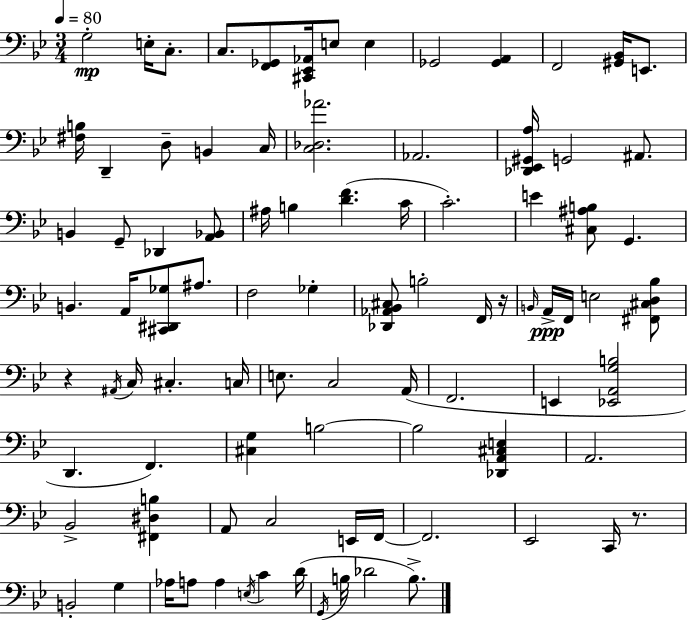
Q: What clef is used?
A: bass